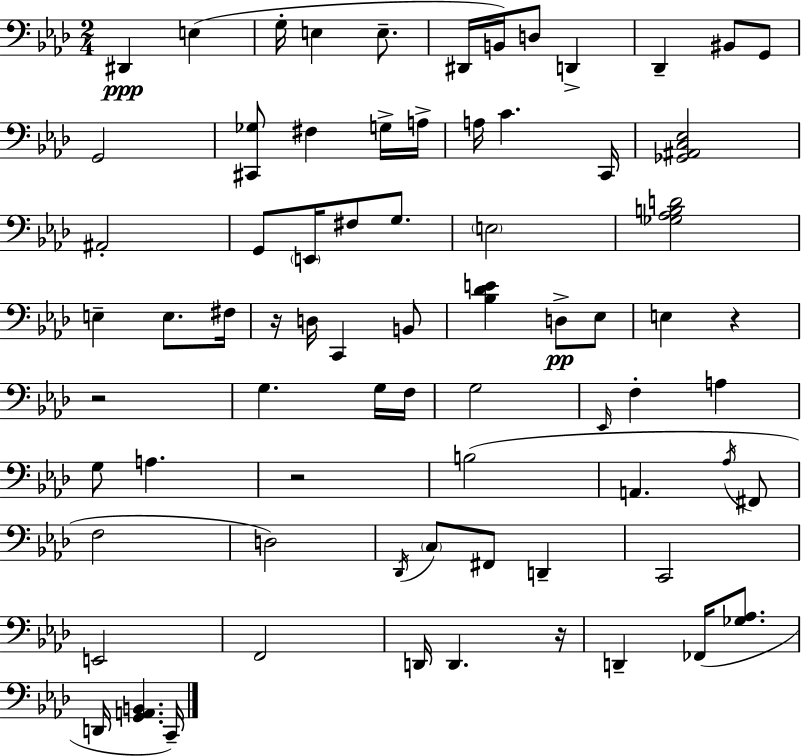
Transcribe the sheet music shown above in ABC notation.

X:1
T:
M:2/4
L:1/8
K:Fm clef=bass
!ppp!^D,,2 (=E,2 | .G,/2 =E,2 !tenuto!=E,3/2 | ^D,,/2 =B,,/2) =D, !accent!=D,,2 | !tenuto!D,,2 ^B,, G,, |
G,,4 | [^C,,_G,] ^F,2 !accent!=G,/2 !accent!=A,/2 | =A,/2 C3 C,,/2 | [_G,,^A,,C,E,]4 |
.^A,,4 | G,, =E,,/2 ^F, G,3/2 | =E,4 | [_G,A,=B,=D]4 |
!tenuto!=E,2 =E,3/2 ^F,/2 | z/2 =D,/2 C,,2 =B,, | [B,D=E]2 !pp!!accent!=D, _E, | =E,2 z2 |
z4 | G,3 G,/2 F,/2 | G,4 | {E,,/2} .F,2 =A,2 |
G, =A,3 | z4 | (=B,4 | =A,,3 {/_A,/2} ^F,, |
F,4 | =D,4) | {/D,,/2} C, ^F,, !tenuto!=D,,2 | C,,4 |
=E,,4 | F,,4 | =D,,/2 =D,,3 z/2 | !tenuto!=D,,2 (_F,,/2 [_G,A,]3/2 |
=D,,/2 [G,,=A,,=B,,]3 !tenuto!C,,/2) |]